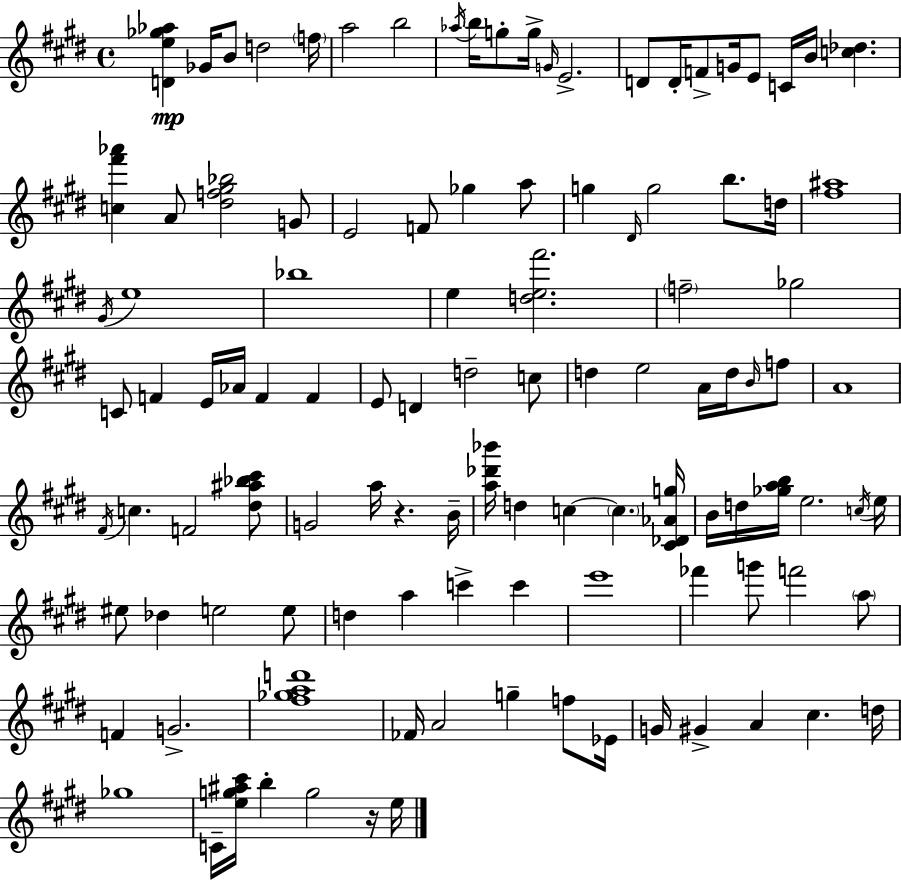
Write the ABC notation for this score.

X:1
T:
M:C
L:1/8
K:E
!mp![=De_g_a]2 _G/2 B =d4 =f/2 | a4 b4 | {/_a/2} b/2 .=g !accent!=g/2 {=G/2} !accent!E6 | =D .=D/2 !accent!=F =G/2 E =C/2 B/2 [=c_d]3 |
[=cf'_a']2 =A [d=fg_b]4 =G | E4 =F _g2 a | =g2 {D/2} =g4 b3/2 =d/2 | [f^a]8 |
{/G/2} e8 | _b8 | e2 [=def']6 | !tenuto!=f4 _g4 |
=C =F2 E/2 _A/2 =F2 =F2 | E =D2 !tenuto!=d4 =c | =d2 e4 A/2 =d/2 {B/2} =f | A8 |
{/F/2} =c3 =F4 [d^a_b^c'] | =G4 a/2 z3 !tenuto!B/2 | [a_d'_b']/2 =d2 =c2- =c3 [^C_D_A=g]/2 | B/2 =d/2 [_gab]/2 e6 {/=c/2} e/2 |
^e _d2 =e4 =e | =d2 a2 !accent!=c'2 =c'2 | e'8 | _f'2 =g' =f'4 a |
=F2 !accent!=G6 | [f_ga=d']8 | _F/2 A4 !tenuto!=g2 =f _E/2 | =G/2 !accent!^G2 A2 c3 =d/2 |
_g8 | !tenuto!=C/2 [e=g^a^c']/2 .b2 =g4 z/2 e/2 |]